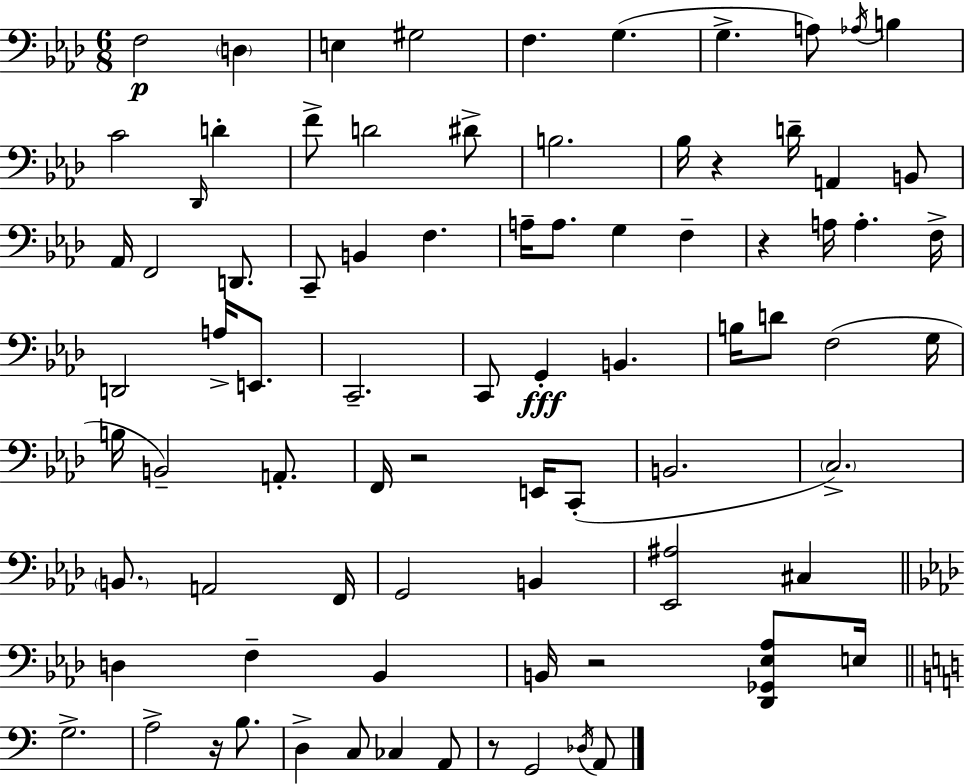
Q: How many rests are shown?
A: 6